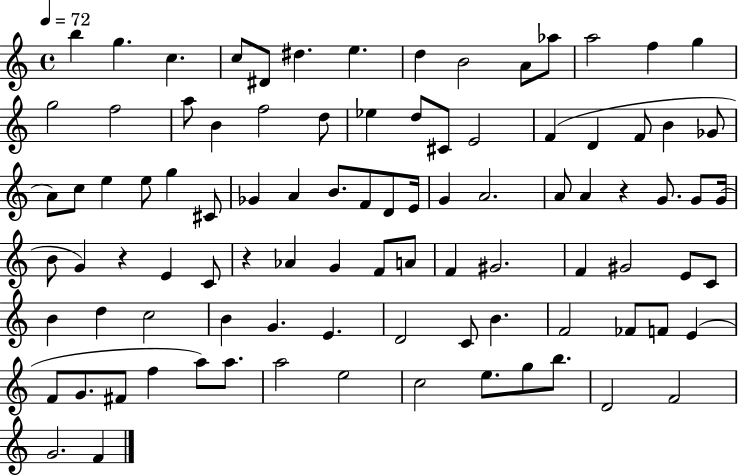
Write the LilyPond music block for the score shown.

{
  \clef treble
  \time 4/4
  \defaultTimeSignature
  \key c \major
  \tempo 4 = 72
  b''4 g''4. c''4. | c''8 dis'8 dis''4. e''4. | d''4 b'2 a'8 aes''8 | a''2 f''4 g''4 | \break g''2 f''2 | a''8 b'4 f''2 d''8 | ees''4 d''8 cis'8 e'2 | f'4( d'4 f'8 b'4 ges'8 | \break a'8) c''8 e''4 e''8 g''4 cis'8 | ges'4 a'4 b'8. f'8 d'8 e'16 | g'4 a'2. | a'8 a'4 r4 g'8. g'8 g'16( | \break b'8 g'4) r4 e'4 c'8 | r4 aes'4 g'4 f'8 a'8 | f'4 gis'2. | f'4 gis'2 e'8 c'8 | \break b'4 d''4 c''2 | b'4 g'4. e'4. | d'2 c'8 b'4. | f'2 fes'8 f'8 e'4( | \break f'8 g'8. fis'8 f''4 a''8) a''8. | a''2 e''2 | c''2 e''8. g''8 b''8. | d'2 f'2 | \break g'2. f'4 | \bar "|."
}